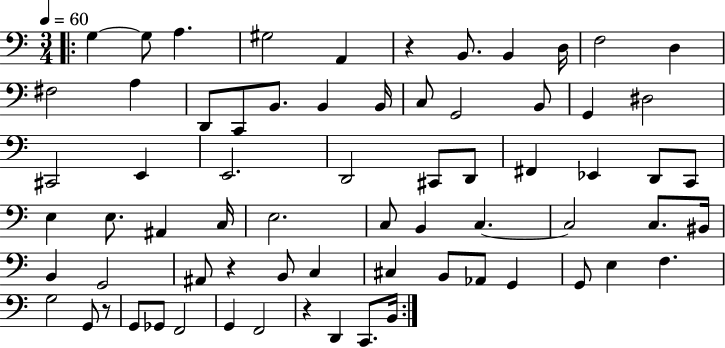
{
  \clef bass
  \numericTimeSignature
  \time 3/4
  \key c \major
  \tempo 4 = 60
  \repeat volta 2 { \bar ".|:" g4~ g8 a4. | gis2 a,4 | r4 b,8. b,4 d16 | f2 d4 | \break fis2 a4 | d,8 c,8 b,8. b,4 b,16 | c8 g,2 b,8 | g,4 dis2 | \break cis,2 e,4 | e,2. | d,2 cis,8 d,8 | fis,4 ees,4 d,8 c,8 | \break e4 e8. ais,4 c16 | e2. | c8 b,4 c4.~ | c2 c8. bis,16 | \break b,4 g,2 | ais,8 r4 b,8 c4 | cis4 b,8 aes,8 g,4 | g,8 e4 f4. | \break g2 g,8 r8 | g,8 ges,8 f,2 | g,4 f,2 | r4 d,4 c,8. b,16 | \break }
}